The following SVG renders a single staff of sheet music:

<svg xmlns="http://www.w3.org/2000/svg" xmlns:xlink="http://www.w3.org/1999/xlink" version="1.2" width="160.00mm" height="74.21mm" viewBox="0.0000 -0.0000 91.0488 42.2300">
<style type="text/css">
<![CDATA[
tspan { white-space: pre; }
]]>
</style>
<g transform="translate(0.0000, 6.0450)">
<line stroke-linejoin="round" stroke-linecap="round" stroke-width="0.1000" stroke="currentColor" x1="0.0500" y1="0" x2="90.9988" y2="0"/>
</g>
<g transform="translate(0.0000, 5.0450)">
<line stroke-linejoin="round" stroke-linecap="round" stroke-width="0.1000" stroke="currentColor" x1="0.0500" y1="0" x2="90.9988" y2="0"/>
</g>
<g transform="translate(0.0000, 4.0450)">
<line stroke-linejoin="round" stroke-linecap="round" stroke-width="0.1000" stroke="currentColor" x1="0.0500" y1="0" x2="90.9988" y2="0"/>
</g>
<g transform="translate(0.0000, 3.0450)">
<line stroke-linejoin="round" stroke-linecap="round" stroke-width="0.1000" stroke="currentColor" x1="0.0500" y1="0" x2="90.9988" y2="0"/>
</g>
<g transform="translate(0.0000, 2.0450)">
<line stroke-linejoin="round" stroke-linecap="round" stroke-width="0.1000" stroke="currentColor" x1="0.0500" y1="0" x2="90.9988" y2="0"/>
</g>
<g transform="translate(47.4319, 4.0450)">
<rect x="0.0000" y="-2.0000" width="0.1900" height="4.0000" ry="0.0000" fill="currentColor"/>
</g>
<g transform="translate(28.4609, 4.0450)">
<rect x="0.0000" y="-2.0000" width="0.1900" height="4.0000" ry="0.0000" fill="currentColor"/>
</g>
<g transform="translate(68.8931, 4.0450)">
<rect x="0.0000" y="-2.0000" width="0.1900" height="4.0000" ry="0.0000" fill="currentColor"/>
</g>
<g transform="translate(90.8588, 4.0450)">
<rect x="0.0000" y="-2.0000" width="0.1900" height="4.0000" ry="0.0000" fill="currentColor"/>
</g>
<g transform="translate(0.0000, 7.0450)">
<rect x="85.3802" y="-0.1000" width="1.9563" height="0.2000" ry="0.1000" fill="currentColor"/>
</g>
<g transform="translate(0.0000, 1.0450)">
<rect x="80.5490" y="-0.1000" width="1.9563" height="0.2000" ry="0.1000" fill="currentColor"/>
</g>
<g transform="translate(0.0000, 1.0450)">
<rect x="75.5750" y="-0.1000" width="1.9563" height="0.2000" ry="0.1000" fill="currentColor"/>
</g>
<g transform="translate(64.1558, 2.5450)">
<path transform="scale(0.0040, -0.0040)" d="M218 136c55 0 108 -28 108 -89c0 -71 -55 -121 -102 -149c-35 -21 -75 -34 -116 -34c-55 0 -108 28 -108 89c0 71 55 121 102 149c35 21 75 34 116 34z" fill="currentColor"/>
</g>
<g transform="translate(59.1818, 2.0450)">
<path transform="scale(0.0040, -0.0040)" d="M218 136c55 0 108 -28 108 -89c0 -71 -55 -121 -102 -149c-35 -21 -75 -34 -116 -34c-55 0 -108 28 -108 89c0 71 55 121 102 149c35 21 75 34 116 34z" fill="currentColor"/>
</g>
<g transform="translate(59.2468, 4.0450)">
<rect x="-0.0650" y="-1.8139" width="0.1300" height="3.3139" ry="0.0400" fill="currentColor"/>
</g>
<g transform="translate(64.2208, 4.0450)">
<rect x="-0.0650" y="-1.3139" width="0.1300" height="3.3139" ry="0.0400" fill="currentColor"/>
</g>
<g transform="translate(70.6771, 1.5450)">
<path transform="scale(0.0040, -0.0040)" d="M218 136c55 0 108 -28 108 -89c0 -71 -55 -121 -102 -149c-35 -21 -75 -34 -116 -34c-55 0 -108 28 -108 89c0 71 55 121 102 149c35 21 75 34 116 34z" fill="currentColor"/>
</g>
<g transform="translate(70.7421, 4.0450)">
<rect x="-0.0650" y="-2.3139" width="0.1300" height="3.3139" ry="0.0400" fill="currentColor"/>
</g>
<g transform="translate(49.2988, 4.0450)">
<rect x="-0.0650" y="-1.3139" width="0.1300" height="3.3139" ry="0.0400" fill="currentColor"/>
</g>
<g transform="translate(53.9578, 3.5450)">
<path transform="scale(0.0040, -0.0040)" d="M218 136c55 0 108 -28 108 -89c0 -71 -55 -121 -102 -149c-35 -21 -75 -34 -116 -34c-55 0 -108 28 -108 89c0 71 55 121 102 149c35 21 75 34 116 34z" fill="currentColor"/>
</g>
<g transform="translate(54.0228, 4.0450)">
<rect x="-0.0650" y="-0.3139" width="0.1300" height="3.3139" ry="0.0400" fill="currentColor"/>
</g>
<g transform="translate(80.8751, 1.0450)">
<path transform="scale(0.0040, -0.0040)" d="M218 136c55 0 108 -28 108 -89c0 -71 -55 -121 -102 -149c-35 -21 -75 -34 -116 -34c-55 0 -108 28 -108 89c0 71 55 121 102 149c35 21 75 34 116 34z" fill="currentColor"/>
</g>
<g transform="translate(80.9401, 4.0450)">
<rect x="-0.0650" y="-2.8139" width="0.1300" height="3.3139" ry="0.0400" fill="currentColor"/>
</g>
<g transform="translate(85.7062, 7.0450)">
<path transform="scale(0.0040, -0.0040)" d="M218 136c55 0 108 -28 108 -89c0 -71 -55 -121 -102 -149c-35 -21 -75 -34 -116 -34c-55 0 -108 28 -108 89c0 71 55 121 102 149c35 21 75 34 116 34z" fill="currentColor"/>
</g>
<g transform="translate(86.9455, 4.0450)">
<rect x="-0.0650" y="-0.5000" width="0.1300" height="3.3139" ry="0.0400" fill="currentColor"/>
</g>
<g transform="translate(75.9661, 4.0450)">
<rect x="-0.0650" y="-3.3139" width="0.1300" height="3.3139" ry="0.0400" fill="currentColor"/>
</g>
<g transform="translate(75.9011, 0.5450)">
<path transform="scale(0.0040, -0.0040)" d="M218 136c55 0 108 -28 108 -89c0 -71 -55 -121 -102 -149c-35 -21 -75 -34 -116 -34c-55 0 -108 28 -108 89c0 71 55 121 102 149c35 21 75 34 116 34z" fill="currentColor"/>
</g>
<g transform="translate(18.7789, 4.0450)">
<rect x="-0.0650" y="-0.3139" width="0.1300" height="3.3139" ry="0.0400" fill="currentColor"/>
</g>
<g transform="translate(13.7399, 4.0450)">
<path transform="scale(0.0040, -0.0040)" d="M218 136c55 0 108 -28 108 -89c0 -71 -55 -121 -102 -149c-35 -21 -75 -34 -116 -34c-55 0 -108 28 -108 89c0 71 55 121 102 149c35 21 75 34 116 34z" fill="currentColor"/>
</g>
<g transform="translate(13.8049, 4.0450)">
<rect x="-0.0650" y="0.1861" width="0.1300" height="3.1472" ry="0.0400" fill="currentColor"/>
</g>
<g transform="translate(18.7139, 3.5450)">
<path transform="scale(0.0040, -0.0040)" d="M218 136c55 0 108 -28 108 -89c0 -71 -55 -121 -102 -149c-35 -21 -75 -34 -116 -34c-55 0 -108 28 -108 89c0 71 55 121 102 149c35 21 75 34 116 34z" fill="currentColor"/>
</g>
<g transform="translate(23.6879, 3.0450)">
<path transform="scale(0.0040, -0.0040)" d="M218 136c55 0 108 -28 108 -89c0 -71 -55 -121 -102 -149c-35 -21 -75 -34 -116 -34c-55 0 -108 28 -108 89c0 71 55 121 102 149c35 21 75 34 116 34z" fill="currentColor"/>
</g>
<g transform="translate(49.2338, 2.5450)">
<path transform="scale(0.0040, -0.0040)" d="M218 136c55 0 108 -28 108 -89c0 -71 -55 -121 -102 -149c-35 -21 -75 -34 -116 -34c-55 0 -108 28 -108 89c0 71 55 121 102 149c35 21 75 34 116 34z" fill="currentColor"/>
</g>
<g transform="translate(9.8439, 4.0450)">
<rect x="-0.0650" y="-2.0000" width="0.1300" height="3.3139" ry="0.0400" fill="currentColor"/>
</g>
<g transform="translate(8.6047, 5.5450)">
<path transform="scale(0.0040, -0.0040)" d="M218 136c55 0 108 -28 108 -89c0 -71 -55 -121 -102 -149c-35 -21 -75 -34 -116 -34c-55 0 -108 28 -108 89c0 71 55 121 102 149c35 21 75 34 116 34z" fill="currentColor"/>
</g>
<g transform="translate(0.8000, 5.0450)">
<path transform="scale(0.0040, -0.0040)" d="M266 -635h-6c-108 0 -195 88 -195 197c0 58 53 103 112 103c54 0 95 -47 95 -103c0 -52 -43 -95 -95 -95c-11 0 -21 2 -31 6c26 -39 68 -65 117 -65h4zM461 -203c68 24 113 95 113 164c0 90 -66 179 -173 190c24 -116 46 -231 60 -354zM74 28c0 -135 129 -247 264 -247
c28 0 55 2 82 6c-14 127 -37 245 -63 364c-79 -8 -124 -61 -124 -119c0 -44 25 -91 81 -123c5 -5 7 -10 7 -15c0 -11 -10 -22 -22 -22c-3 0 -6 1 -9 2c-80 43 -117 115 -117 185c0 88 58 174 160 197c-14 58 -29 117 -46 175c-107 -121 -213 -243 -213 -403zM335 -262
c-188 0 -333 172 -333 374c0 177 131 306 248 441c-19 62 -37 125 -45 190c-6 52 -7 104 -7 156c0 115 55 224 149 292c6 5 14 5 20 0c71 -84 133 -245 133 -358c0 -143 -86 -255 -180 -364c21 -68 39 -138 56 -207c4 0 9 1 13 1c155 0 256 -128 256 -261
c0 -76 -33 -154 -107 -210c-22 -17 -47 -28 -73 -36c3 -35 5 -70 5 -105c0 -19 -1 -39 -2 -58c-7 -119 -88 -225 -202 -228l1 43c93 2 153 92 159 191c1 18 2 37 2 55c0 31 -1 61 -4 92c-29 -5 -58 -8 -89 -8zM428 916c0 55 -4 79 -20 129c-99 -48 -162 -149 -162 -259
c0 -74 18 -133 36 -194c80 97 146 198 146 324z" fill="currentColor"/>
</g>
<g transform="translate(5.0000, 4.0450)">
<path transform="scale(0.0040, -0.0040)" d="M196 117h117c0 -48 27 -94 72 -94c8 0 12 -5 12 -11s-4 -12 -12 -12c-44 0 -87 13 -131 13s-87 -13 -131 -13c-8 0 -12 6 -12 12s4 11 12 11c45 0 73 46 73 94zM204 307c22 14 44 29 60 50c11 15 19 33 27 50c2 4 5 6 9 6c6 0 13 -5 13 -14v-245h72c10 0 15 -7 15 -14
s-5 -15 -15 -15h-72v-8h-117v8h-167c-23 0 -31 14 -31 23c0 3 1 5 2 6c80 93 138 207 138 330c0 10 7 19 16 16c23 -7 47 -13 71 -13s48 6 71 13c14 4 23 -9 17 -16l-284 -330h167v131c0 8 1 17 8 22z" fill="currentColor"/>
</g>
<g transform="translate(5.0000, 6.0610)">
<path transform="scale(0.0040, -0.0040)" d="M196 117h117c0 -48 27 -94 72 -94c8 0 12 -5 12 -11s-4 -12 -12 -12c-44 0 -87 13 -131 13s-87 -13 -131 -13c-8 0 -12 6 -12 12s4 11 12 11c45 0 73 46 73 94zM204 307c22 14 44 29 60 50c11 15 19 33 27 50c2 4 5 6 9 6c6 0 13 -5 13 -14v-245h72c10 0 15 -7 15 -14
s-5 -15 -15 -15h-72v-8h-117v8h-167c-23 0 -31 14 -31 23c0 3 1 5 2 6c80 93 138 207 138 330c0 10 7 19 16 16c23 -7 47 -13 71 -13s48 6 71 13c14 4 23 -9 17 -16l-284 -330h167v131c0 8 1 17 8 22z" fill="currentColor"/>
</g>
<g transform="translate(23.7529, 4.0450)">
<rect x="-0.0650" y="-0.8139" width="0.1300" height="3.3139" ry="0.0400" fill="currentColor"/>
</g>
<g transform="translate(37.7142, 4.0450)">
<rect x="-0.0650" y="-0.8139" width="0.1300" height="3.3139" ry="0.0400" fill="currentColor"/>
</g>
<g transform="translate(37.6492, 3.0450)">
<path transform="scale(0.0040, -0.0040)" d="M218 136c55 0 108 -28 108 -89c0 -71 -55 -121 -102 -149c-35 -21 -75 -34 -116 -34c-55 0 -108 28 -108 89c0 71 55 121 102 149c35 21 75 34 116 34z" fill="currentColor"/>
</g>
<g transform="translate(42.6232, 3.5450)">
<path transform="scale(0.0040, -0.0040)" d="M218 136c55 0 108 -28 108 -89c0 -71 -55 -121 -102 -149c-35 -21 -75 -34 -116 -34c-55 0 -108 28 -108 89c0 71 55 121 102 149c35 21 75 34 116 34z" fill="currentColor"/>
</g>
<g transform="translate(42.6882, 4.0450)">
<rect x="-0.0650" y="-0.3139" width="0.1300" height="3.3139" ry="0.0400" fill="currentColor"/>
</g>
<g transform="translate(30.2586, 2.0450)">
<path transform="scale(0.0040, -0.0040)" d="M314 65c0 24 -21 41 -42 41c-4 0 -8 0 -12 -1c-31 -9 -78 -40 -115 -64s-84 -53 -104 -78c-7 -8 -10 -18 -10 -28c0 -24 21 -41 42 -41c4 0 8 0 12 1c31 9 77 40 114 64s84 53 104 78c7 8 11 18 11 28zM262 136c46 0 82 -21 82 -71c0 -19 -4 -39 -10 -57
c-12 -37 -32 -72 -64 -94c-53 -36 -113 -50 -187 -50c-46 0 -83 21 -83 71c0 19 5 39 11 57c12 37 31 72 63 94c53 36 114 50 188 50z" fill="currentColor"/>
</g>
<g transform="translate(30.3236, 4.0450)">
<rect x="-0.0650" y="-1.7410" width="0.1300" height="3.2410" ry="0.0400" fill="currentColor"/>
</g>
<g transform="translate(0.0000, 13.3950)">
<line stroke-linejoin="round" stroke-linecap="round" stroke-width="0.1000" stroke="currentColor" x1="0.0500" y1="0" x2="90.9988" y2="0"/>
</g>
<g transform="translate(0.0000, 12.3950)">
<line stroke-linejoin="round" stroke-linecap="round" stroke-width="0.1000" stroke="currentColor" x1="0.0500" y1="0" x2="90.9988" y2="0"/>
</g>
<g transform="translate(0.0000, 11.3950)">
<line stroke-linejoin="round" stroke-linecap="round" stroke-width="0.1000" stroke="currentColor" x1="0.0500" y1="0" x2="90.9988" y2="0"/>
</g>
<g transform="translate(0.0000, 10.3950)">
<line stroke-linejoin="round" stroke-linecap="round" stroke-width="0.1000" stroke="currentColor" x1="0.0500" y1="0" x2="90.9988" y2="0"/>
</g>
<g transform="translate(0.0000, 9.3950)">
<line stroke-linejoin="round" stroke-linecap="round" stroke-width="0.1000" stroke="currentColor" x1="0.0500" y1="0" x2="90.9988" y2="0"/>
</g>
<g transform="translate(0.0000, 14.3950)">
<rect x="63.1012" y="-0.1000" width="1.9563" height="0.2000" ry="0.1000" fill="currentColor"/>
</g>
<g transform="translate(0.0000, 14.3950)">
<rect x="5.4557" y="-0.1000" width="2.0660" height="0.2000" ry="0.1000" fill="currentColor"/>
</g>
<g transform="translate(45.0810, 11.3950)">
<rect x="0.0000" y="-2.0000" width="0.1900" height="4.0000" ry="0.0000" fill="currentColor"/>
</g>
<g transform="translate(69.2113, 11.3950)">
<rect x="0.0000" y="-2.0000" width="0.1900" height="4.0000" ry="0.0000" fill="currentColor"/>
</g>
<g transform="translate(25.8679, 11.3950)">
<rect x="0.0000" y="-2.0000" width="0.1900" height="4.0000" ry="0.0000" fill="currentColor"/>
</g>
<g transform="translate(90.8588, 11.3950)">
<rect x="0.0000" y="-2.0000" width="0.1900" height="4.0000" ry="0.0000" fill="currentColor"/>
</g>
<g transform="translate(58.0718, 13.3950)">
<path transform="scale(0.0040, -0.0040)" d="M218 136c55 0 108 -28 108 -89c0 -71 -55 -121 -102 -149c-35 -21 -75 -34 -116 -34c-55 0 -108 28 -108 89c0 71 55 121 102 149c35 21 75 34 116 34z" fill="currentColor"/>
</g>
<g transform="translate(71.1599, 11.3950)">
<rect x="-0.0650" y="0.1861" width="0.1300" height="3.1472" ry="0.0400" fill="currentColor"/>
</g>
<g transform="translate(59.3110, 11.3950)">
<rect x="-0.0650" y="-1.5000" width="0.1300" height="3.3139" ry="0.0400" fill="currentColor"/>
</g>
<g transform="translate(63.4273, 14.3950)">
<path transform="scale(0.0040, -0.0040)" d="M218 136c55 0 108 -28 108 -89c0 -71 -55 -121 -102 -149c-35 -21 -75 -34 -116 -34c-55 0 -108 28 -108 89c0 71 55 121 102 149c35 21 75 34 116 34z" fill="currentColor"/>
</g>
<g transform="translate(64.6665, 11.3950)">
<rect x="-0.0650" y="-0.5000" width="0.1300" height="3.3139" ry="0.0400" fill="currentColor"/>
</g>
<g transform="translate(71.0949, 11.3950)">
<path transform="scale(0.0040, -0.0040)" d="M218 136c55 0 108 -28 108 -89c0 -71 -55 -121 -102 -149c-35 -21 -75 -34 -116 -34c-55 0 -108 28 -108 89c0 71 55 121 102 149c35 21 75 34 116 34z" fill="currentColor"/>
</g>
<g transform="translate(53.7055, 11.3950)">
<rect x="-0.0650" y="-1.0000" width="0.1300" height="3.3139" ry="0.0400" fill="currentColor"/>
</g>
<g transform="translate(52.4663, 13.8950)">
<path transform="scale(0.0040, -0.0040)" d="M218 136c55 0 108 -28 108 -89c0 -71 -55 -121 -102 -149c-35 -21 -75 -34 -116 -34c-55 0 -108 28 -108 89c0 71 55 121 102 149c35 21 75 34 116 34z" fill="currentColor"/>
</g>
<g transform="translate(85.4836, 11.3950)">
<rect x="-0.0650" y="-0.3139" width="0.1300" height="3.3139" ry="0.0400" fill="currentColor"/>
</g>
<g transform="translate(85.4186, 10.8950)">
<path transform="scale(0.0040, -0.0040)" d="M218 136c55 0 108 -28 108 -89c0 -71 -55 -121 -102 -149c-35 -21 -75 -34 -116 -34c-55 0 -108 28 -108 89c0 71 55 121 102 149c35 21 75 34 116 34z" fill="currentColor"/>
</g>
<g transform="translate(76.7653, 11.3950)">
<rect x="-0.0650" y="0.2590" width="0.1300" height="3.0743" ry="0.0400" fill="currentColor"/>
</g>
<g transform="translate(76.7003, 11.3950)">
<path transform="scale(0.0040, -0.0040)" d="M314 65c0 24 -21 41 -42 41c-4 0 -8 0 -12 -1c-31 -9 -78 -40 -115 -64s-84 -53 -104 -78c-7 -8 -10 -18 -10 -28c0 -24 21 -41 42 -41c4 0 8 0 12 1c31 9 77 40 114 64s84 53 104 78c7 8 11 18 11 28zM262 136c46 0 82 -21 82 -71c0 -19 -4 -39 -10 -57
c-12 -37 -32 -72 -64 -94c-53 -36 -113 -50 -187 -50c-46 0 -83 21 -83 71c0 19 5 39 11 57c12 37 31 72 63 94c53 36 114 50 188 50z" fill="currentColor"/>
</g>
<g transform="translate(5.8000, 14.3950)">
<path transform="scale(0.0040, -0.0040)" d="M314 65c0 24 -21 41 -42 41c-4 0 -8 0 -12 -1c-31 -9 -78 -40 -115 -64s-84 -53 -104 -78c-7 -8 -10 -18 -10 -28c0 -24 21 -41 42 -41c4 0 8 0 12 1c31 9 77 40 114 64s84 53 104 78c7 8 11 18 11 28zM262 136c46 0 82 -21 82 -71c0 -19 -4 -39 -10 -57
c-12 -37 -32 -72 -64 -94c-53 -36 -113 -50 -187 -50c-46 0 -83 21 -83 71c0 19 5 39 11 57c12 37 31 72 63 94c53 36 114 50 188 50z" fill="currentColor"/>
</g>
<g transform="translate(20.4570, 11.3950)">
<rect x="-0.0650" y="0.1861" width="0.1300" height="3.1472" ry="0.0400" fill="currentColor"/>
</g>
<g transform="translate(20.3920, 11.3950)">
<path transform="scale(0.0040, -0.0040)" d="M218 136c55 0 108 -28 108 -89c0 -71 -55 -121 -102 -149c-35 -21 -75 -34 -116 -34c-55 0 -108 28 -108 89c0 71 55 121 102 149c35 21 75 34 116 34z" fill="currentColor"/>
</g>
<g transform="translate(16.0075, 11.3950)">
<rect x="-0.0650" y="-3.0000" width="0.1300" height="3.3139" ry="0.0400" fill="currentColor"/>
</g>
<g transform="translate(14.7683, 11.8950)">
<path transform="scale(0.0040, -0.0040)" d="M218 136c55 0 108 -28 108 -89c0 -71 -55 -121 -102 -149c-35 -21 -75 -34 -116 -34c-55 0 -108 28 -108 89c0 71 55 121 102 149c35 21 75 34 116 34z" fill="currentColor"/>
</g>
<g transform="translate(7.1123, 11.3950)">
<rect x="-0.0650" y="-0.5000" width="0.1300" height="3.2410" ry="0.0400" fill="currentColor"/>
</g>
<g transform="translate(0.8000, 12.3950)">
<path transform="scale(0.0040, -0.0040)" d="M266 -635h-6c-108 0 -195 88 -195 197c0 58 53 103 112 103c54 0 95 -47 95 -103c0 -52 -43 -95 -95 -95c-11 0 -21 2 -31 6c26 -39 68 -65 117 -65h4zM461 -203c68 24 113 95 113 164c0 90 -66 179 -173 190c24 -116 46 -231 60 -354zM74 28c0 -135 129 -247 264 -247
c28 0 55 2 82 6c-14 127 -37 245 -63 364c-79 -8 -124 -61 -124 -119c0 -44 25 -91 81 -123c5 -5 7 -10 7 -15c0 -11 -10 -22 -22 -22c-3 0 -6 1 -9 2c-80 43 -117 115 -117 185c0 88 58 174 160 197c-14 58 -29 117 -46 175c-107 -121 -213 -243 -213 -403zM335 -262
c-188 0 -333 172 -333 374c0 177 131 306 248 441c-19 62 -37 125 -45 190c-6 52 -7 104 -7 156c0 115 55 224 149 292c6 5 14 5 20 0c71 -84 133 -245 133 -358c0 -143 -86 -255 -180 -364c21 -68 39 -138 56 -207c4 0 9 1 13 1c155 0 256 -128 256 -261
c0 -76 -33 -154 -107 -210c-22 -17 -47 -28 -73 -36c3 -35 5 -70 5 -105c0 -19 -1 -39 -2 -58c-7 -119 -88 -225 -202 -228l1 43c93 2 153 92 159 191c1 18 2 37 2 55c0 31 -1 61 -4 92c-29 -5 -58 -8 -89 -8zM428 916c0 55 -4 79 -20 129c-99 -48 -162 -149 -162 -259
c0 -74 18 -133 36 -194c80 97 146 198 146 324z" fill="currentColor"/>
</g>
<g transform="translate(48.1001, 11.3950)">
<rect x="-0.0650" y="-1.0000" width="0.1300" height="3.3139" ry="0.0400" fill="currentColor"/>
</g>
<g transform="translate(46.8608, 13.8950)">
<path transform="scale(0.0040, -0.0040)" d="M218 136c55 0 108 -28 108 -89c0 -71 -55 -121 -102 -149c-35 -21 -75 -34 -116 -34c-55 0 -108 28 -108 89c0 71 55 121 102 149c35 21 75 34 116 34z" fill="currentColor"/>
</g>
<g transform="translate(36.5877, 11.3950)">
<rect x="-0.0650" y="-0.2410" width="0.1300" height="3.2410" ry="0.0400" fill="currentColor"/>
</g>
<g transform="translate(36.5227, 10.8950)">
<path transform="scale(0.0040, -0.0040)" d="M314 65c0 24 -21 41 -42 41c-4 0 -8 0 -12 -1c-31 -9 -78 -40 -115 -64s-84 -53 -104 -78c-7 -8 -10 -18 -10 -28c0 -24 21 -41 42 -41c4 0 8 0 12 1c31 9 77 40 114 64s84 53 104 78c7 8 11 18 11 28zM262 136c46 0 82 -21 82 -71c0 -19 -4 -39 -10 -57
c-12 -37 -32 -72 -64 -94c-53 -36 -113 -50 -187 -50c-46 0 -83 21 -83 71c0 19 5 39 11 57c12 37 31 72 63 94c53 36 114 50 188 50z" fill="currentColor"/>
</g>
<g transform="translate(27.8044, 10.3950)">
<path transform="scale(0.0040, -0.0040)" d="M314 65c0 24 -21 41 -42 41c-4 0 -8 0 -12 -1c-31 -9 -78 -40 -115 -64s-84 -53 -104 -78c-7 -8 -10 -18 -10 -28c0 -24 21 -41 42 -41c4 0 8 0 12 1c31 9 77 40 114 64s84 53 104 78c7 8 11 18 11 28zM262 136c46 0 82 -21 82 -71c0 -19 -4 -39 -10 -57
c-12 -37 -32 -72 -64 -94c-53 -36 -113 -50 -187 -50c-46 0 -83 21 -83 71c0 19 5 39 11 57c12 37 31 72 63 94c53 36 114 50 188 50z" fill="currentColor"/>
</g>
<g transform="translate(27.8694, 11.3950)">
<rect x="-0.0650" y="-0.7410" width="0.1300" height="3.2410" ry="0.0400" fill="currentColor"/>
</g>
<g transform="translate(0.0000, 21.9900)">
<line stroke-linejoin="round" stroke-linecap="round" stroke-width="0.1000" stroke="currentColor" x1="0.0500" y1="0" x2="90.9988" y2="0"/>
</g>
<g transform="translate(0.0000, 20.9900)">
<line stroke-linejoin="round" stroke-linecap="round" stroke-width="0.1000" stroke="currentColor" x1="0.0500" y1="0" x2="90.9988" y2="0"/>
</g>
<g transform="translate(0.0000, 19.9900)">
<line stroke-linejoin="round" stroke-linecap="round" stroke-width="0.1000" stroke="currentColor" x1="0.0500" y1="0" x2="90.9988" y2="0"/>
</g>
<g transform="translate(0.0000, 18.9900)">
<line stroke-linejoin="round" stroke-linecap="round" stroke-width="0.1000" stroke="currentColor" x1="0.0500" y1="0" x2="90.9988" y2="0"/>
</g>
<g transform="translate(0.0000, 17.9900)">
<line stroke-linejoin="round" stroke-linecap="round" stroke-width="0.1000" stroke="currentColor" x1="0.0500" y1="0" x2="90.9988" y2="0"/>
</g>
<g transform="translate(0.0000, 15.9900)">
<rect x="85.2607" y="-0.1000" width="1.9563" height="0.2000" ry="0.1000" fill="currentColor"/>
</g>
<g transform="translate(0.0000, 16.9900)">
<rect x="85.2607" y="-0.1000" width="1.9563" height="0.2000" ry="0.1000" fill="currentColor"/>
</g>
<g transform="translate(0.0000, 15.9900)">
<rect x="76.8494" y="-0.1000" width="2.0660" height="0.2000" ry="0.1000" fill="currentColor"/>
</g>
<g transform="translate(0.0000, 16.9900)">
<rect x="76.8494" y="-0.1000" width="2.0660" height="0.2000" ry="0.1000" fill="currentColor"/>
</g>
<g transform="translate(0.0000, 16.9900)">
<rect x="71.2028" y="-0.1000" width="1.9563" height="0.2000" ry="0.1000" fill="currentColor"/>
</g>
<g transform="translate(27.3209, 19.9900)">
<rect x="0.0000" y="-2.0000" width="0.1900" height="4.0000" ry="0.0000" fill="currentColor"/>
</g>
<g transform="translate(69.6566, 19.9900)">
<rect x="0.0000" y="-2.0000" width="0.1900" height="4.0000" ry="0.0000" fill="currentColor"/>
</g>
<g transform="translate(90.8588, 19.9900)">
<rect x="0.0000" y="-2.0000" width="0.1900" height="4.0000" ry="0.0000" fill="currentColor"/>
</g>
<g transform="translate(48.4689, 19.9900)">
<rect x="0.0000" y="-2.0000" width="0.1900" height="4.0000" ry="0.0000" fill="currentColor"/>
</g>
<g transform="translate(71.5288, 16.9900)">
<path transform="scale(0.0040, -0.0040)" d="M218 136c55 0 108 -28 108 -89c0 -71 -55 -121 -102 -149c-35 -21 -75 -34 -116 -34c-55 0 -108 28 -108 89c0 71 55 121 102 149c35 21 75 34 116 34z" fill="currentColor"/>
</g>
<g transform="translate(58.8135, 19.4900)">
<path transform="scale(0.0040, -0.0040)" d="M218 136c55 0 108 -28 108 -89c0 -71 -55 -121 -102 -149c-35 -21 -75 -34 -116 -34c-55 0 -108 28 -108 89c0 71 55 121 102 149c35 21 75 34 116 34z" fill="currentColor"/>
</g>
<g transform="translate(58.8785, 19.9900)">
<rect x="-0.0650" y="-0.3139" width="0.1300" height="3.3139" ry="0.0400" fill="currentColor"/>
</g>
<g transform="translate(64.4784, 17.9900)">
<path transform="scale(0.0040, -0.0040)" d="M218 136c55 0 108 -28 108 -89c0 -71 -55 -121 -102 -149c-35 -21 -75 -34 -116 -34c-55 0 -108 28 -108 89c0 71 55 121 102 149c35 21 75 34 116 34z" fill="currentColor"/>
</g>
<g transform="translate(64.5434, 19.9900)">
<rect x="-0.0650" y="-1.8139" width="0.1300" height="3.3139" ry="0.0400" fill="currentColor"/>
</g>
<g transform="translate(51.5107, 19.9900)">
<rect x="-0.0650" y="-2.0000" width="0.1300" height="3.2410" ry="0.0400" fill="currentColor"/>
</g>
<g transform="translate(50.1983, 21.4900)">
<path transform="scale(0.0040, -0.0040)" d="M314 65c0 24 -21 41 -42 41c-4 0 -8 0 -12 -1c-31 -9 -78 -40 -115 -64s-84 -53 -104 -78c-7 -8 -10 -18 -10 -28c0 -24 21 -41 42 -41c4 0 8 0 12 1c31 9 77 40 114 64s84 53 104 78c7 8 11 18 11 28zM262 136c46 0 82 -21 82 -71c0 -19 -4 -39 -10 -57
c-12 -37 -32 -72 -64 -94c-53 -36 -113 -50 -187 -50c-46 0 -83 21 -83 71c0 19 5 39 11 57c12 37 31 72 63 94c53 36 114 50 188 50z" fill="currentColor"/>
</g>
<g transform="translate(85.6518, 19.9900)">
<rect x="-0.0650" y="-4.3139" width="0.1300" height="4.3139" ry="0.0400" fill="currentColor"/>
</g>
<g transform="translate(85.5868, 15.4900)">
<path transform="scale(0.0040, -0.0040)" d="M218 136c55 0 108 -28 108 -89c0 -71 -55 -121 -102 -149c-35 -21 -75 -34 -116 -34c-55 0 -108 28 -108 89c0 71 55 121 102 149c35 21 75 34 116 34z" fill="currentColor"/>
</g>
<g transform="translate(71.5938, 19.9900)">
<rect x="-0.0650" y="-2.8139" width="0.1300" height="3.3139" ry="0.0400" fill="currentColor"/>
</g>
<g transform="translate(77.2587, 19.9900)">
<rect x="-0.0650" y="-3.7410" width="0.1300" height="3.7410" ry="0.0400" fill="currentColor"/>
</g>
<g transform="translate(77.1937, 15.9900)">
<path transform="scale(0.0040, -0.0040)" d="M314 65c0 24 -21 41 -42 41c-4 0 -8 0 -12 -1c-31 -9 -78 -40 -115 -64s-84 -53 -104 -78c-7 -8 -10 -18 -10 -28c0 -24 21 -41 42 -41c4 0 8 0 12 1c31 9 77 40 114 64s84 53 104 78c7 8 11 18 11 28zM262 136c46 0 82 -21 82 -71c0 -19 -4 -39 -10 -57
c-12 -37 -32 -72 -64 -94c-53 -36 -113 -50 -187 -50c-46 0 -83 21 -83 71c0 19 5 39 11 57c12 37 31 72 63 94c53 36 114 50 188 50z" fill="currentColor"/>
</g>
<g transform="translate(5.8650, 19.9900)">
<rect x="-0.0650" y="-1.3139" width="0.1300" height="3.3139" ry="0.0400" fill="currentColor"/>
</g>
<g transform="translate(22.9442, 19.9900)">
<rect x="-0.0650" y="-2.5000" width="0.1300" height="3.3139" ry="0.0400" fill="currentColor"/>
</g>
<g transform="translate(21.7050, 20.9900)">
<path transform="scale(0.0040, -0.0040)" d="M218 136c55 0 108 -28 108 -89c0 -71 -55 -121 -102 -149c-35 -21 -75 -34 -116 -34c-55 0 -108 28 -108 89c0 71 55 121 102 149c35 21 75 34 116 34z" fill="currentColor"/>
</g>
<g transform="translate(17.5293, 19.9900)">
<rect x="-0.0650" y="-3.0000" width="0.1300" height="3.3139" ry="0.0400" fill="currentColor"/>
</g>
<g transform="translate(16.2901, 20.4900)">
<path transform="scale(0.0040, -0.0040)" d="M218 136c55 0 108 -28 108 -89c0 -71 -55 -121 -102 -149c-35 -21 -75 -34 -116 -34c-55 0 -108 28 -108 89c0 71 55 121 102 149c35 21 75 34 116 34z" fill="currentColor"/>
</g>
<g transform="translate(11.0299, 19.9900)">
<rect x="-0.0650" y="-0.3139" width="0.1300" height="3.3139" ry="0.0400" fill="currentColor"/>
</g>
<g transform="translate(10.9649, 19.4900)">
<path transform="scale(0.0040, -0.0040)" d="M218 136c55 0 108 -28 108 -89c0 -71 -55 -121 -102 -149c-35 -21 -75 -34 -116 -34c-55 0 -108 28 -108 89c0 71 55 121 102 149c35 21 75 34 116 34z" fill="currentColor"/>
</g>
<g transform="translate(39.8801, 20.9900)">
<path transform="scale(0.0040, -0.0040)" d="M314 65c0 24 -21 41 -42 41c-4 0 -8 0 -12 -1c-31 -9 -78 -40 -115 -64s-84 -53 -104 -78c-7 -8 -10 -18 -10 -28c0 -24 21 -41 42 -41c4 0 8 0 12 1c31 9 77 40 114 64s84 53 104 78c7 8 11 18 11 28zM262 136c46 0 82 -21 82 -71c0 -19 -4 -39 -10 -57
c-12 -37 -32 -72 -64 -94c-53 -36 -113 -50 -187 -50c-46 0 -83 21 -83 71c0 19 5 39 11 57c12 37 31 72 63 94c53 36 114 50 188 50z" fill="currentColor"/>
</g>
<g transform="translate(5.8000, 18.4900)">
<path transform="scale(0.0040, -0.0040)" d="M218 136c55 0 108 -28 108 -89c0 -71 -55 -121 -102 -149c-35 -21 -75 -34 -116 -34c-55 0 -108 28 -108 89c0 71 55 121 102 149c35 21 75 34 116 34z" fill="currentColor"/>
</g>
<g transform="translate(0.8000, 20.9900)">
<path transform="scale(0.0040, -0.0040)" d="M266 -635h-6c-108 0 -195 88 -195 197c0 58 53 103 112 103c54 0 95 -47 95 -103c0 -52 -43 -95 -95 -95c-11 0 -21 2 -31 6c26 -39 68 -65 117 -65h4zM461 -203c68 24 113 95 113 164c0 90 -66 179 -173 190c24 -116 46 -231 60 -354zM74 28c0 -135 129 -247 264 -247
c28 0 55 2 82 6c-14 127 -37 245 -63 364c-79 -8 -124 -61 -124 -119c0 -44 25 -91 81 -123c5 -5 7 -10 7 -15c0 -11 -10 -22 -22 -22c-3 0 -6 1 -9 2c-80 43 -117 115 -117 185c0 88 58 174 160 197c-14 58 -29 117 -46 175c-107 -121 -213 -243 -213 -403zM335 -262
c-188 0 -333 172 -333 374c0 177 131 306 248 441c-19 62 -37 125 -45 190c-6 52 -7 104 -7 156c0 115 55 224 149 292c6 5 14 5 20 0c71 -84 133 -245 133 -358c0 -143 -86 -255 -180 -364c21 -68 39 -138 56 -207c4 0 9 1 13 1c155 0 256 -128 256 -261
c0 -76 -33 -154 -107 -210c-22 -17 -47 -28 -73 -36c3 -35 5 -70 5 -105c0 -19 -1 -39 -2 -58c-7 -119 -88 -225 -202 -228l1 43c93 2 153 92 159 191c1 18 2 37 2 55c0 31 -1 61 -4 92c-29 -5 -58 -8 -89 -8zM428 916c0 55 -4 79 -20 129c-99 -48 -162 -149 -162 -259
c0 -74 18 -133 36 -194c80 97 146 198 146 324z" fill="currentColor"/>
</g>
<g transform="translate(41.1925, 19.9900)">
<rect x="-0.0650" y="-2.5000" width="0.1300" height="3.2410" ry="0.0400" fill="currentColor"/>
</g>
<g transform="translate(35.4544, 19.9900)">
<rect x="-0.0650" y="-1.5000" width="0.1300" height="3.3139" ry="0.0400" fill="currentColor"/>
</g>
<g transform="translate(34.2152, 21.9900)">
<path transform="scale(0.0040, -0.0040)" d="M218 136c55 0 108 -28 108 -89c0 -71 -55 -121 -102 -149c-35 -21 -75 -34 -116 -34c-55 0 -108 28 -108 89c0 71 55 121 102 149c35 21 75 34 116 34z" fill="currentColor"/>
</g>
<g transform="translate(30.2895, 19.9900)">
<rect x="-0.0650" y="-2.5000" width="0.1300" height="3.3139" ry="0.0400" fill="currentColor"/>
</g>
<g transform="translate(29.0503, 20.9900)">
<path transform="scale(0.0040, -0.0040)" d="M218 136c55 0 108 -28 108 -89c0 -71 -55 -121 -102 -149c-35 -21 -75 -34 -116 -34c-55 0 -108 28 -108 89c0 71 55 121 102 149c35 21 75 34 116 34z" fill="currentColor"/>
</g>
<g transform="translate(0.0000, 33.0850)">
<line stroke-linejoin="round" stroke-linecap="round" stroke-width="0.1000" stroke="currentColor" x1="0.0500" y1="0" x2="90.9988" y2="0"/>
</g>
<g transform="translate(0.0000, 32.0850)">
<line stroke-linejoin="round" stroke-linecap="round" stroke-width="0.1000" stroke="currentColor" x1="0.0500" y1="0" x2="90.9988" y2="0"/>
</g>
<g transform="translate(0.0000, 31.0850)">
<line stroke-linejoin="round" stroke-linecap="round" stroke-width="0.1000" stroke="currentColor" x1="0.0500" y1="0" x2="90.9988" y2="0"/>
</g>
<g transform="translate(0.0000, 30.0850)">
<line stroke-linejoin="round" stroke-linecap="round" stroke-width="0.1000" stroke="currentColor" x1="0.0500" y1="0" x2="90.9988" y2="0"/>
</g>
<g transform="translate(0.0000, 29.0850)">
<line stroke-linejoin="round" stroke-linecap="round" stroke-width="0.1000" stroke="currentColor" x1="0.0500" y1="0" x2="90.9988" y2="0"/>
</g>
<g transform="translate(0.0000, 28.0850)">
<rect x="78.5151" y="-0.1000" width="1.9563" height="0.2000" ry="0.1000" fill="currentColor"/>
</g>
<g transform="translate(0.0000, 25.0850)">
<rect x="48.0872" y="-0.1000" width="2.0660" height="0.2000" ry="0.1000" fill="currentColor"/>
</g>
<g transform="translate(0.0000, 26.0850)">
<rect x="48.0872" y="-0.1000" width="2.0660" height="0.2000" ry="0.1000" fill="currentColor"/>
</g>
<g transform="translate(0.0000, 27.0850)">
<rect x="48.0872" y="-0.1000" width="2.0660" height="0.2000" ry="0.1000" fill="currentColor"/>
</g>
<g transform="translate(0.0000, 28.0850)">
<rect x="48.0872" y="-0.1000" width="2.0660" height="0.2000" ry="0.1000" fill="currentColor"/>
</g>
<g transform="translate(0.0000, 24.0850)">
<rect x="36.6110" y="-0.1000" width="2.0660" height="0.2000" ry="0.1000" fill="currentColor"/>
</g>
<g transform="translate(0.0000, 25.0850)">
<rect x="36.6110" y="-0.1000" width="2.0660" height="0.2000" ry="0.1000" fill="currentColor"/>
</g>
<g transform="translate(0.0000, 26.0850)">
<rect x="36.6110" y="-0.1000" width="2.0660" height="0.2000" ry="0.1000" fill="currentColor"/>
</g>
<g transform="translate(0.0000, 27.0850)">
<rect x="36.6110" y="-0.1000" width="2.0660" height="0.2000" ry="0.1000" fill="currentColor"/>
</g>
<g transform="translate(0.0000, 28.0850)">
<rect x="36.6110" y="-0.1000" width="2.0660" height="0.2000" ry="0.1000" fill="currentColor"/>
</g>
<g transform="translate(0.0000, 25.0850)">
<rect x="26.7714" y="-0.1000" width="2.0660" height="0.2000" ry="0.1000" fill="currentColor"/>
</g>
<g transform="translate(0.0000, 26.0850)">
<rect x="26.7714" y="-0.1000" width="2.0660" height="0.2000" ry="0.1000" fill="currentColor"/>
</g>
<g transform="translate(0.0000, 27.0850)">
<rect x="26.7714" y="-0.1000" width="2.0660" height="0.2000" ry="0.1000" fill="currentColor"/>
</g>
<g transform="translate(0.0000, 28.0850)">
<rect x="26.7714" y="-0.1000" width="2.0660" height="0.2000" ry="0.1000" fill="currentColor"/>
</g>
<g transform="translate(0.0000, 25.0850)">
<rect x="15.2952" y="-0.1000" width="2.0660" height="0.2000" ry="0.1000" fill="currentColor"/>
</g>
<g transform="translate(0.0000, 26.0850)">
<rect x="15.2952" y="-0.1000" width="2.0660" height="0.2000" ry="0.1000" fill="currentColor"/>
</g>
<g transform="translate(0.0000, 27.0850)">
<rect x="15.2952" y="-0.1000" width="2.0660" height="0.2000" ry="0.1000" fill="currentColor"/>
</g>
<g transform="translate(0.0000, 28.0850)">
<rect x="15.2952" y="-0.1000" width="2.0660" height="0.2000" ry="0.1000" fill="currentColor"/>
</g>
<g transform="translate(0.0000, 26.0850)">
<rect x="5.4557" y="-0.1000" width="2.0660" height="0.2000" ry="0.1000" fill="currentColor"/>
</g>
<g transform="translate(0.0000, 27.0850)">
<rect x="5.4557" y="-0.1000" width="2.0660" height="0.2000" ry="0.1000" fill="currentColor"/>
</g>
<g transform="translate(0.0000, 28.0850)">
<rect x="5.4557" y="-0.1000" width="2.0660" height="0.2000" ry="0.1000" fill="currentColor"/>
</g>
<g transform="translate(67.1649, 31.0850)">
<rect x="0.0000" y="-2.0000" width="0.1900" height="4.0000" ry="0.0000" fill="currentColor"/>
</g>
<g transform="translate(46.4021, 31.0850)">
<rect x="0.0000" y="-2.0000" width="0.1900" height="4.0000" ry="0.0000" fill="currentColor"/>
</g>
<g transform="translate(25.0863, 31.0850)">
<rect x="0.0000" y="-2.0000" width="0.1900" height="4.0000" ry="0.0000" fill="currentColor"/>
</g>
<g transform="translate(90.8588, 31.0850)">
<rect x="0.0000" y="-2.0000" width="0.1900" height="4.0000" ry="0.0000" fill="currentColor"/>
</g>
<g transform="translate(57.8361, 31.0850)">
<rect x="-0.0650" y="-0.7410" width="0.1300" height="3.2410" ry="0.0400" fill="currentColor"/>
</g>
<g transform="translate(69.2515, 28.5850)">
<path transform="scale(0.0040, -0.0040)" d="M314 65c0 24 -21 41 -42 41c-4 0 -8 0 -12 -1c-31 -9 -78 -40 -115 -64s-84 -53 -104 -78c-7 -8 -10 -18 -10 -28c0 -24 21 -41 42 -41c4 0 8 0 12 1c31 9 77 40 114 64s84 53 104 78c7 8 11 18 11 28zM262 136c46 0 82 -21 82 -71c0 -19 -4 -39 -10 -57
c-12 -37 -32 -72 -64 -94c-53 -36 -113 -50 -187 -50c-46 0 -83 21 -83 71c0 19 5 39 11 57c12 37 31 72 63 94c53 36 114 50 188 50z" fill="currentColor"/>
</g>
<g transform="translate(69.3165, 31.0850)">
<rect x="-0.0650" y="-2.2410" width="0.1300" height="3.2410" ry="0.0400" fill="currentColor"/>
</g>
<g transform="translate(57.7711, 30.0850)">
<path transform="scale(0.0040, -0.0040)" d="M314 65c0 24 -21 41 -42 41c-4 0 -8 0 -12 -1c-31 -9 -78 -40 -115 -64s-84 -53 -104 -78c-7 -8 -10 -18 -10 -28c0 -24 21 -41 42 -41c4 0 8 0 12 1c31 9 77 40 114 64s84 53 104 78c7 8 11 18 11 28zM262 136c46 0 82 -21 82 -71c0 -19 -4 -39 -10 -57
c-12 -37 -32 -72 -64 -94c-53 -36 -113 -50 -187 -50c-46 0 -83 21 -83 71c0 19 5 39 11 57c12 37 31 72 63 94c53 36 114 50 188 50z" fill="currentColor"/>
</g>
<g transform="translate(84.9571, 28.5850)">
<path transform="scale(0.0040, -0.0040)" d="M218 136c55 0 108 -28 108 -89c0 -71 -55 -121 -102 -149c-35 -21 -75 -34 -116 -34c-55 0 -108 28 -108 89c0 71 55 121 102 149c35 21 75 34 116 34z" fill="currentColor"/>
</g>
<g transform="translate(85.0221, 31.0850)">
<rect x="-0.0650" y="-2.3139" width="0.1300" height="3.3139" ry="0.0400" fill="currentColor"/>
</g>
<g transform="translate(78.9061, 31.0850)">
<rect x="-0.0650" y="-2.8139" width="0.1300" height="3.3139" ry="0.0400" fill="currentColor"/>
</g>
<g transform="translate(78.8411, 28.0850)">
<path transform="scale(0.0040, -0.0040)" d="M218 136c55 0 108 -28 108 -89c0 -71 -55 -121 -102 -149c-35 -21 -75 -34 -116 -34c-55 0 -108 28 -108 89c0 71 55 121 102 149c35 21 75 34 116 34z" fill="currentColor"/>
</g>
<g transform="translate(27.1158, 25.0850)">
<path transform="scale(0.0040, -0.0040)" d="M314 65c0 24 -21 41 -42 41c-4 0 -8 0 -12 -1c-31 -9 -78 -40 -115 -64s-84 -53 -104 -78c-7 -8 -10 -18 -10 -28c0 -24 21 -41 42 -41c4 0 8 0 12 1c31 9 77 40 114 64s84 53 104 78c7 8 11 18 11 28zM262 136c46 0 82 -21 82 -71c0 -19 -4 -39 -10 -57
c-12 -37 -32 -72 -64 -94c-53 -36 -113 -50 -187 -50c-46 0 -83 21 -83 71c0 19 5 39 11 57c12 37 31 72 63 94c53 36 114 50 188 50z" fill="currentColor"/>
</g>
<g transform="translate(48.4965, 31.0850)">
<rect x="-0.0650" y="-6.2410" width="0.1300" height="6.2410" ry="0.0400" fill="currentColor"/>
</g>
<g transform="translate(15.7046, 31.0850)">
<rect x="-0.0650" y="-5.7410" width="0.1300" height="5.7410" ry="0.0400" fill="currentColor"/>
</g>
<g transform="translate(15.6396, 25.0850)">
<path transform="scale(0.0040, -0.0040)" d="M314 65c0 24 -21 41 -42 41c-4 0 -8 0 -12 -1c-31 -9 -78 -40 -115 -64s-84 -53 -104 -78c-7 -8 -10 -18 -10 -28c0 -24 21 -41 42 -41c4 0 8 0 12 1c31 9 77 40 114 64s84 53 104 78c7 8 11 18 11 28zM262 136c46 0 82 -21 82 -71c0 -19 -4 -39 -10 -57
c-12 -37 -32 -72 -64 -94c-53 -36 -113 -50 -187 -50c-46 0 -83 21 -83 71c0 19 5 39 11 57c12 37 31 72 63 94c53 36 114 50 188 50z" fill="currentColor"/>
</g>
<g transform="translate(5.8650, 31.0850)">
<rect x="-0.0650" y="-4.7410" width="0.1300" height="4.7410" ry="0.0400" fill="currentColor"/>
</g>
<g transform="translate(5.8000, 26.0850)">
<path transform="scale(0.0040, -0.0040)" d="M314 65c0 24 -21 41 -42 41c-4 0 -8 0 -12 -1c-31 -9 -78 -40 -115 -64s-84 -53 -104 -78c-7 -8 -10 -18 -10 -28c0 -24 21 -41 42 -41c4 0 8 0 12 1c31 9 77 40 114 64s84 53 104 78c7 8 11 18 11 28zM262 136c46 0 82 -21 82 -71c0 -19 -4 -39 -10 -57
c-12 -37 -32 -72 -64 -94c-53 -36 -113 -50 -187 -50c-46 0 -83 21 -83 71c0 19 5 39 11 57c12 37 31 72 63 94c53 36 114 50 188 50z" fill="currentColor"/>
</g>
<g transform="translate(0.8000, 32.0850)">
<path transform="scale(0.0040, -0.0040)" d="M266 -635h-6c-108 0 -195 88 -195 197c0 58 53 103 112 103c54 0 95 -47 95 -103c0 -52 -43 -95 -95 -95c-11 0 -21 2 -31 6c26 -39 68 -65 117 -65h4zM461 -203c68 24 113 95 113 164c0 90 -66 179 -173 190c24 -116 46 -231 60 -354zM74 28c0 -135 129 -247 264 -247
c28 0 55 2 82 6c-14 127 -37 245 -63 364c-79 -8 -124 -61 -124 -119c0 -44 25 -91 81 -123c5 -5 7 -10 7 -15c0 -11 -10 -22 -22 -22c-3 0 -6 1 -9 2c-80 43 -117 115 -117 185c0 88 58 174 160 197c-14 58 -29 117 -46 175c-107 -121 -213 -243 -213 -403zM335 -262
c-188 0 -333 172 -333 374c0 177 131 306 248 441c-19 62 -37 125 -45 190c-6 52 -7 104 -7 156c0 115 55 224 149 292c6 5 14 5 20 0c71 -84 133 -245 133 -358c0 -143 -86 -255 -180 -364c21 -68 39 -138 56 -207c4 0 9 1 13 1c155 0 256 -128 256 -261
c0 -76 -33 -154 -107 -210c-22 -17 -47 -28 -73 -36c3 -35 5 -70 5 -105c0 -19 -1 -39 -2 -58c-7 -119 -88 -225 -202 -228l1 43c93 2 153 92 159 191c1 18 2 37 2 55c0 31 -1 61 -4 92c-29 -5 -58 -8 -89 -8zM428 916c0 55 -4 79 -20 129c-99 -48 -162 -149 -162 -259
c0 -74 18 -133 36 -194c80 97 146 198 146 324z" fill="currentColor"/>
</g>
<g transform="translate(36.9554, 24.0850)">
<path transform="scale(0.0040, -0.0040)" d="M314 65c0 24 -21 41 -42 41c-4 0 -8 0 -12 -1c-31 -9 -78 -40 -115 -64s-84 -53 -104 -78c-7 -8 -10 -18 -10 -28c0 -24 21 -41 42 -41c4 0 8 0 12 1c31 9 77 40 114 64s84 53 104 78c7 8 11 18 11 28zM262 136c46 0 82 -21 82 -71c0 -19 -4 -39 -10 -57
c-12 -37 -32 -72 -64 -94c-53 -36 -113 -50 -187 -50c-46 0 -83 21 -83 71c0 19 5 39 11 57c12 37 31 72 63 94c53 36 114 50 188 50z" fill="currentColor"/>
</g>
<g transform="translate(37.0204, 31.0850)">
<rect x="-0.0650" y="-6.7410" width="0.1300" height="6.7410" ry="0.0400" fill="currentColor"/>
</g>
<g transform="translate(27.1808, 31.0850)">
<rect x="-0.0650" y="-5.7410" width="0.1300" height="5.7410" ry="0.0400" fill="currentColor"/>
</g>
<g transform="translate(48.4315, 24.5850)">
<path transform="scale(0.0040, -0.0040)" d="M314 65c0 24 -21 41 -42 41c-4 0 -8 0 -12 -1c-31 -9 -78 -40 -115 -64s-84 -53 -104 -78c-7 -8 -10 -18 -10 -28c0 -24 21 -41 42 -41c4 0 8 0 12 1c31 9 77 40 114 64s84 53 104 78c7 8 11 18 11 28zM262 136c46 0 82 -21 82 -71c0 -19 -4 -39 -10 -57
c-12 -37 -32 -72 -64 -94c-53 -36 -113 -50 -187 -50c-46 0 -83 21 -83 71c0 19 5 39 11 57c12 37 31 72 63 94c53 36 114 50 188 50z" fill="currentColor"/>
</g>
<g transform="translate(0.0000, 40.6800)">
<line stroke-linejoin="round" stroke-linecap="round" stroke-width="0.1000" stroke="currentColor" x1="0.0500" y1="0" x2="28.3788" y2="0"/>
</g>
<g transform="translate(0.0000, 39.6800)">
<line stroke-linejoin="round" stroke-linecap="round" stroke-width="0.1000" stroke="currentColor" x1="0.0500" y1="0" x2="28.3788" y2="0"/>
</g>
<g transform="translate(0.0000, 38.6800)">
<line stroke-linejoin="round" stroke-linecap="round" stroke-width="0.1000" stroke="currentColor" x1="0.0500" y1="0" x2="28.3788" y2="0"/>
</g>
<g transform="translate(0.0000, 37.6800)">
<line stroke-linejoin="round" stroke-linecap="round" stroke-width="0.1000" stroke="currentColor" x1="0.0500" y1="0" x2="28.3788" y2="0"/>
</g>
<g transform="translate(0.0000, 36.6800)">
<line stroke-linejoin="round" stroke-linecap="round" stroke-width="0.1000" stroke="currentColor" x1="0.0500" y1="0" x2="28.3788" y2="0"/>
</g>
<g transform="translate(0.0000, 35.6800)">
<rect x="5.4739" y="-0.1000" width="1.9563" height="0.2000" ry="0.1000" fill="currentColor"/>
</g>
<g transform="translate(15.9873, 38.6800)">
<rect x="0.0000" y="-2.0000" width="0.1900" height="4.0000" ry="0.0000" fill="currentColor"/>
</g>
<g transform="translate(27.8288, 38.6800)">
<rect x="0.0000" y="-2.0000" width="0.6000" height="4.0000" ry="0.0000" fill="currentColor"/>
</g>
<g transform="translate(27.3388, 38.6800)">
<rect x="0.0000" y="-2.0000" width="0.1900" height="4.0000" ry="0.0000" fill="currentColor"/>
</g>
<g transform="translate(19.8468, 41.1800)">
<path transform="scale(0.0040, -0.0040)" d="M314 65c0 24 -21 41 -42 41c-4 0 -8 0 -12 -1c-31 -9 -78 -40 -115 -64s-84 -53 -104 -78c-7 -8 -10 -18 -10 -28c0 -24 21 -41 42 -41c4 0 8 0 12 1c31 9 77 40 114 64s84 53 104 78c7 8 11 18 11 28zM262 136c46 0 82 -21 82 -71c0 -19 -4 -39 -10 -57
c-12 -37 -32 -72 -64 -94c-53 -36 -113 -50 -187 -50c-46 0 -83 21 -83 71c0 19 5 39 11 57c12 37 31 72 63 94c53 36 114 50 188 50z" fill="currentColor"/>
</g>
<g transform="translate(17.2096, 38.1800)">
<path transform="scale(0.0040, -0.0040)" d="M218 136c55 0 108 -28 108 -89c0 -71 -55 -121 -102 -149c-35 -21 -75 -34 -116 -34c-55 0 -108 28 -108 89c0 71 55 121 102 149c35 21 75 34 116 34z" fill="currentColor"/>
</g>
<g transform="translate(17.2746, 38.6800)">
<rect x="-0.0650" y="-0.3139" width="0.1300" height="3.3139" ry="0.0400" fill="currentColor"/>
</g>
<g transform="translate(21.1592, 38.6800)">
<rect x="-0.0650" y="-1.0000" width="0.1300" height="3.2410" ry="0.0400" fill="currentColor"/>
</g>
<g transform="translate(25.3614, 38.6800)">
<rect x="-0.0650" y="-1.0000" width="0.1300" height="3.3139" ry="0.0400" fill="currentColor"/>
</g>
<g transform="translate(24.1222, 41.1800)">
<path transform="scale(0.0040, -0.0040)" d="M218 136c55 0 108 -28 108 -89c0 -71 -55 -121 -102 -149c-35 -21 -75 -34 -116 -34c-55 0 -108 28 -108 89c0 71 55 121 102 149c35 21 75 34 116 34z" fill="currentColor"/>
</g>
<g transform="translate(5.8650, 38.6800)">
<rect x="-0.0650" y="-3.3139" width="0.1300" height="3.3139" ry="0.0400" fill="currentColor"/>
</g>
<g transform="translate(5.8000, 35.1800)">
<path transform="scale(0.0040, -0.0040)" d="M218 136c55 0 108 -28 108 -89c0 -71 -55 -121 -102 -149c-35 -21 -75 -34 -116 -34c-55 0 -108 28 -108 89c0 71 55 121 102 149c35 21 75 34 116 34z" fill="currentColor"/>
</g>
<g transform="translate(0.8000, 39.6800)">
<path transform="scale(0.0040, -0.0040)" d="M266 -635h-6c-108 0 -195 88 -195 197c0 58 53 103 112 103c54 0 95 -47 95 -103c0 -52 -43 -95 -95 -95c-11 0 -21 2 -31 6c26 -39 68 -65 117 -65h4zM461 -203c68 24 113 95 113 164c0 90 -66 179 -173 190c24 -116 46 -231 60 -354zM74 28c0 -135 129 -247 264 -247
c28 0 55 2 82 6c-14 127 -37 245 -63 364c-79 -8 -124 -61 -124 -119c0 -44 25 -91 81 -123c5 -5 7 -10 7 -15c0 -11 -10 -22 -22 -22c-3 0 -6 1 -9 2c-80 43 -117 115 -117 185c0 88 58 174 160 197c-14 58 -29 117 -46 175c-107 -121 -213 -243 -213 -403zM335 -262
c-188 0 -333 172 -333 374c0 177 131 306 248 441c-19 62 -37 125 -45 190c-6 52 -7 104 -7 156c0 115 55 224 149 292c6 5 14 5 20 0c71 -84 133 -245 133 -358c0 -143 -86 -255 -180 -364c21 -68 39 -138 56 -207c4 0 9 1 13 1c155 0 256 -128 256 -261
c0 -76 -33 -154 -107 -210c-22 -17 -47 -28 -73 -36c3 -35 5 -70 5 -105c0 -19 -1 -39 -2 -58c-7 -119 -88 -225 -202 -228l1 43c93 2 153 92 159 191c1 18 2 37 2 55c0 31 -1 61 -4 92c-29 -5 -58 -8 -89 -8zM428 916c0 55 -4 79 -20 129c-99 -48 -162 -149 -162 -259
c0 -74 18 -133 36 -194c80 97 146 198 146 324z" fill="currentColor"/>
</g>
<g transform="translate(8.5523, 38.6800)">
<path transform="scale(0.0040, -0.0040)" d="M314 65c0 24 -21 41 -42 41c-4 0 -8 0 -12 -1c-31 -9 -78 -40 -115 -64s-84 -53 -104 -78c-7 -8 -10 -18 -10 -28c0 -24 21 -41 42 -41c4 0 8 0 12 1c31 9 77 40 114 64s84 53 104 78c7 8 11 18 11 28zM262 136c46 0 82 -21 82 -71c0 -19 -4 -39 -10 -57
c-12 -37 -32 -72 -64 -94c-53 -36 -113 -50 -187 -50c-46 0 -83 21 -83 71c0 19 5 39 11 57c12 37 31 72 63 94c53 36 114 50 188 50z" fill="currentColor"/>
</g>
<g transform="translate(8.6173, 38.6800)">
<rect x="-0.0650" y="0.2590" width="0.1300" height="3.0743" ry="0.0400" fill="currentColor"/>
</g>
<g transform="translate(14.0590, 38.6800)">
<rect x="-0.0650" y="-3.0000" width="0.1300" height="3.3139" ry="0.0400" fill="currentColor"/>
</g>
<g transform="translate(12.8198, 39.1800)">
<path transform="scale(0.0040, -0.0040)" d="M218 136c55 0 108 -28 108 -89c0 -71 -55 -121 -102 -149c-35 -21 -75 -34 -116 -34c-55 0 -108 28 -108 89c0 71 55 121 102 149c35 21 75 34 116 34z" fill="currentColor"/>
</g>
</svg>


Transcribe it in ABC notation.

X:1
T:
M:4/4
L:1/8
K:C
F2 B2 c2 d2 | f4 d2 c2 | e2 c2 f2 e2 | g2 b2 a2 C2 |
C4 A2 B2 | d4 c4 | D2 D2 E2 C2 | B2 B4 c2 |
e2 c2 A2 G2 | G2 E2 G4 | F4 c2 f2 | a2 c'4 d'2 |
e'4 g'4 | g'4 b'4 | a'4 d4 | g4 a2 g2 |
b2 B4 A2 | c2 D4 D2 |]